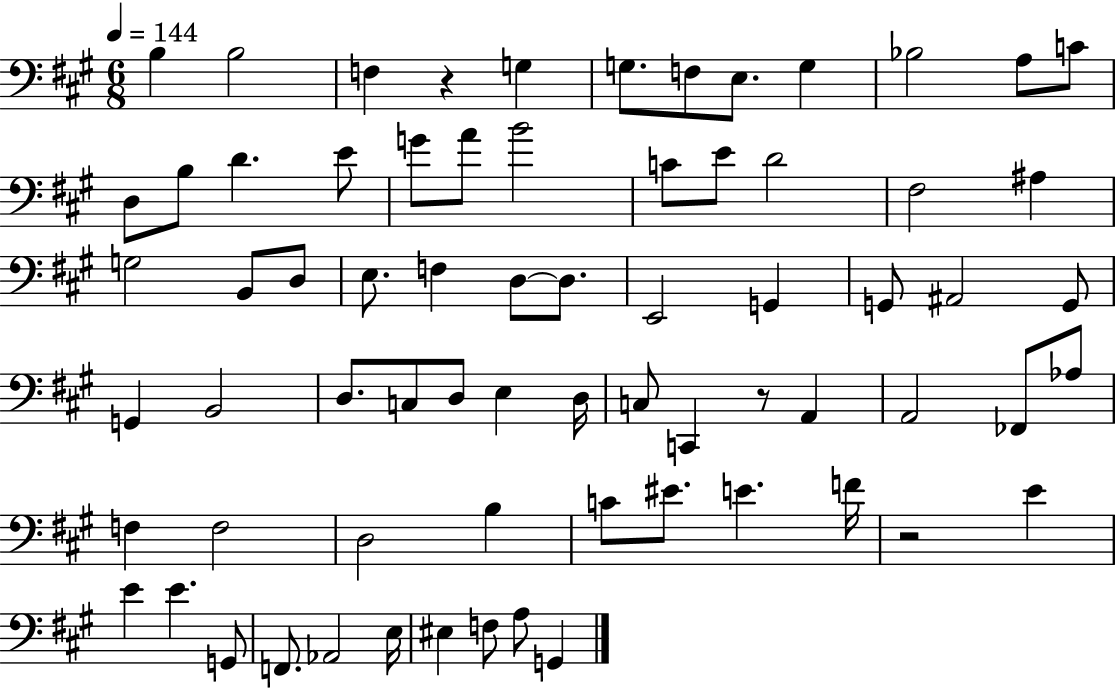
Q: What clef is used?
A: bass